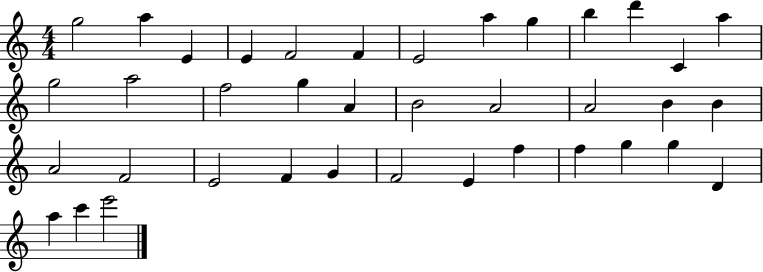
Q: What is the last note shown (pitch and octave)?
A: E6